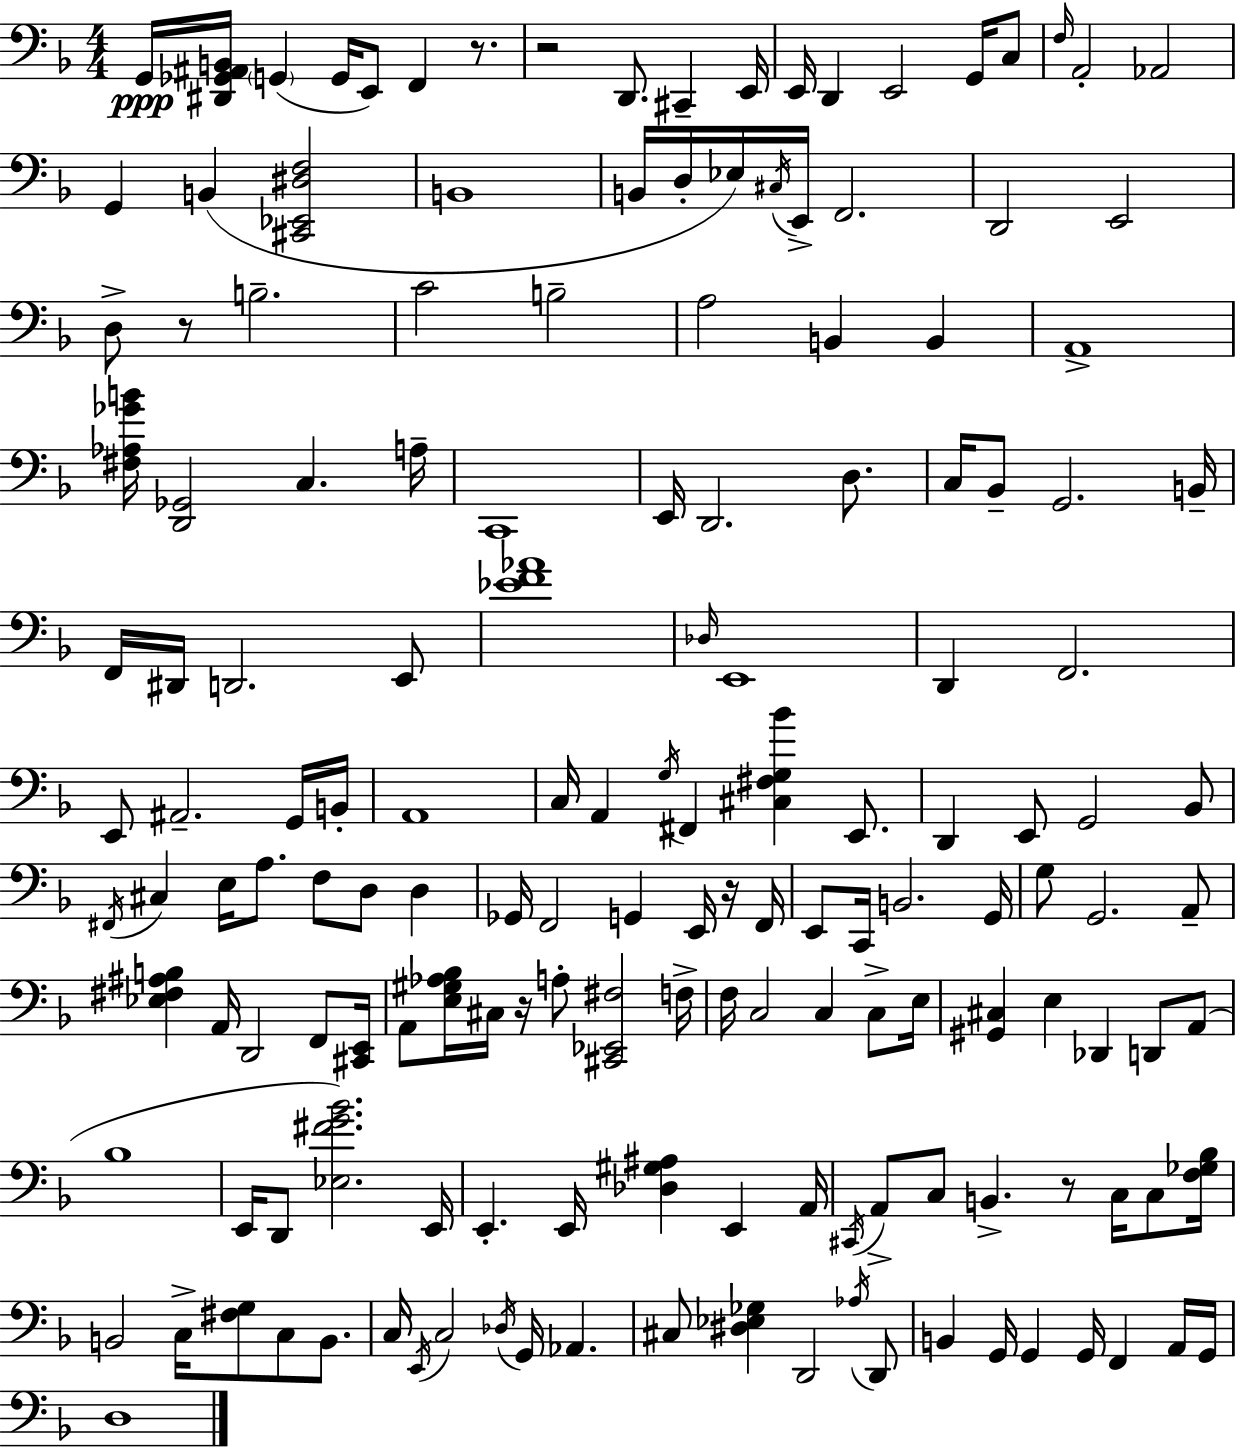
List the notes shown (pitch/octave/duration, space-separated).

G2/s [D#2,Gb2,A#2,B2]/s G2/q G2/s E2/e F2/q R/e. R/h D2/e. C#2/q E2/s E2/s D2/q E2/h G2/s C3/e {F3/s} A2/h Ab2/h G2/q B2/q [C#2,Eb2,D#3,F3]/h B2/w B2/s D3/s Eb3/s {C#3/s} E2/s F2/h. D2/h E2/h D3/e R/e B3/h. C4/h B3/h A3/h B2/q B2/q A2/w [F#3,Ab3,Gb4,B4]/s [D2,Gb2]/h C3/q. A3/s C2/w E2/s D2/h. D3/e. C3/s Bb2/e G2/h. B2/s F2/s D#2/s D2/h. E2/e [Eb4,F4,Ab4]/w {Db3/s} E2/w D2/q F2/h. E2/e A#2/h. G2/s B2/s A2/w C3/s A2/q {G3/s} F#2/q [C#3,F#3,G3,Bb4]/q E2/e. D2/q E2/e G2/h Bb2/e {F#2/s} C#3/q E3/s A3/e. F3/e D3/e D3/q Gb2/s F2/h G2/q E2/s R/s F2/s E2/e C2/s B2/h. G2/s G3/e G2/h. A2/e [Eb3,F#3,A#3,B3]/q A2/s D2/h F2/e [C#2,E2]/s A2/e [E3,G#3,Ab3,Bb3]/s C#3/s R/s A3/e [C#2,Eb2,F#3]/h F3/s F3/s C3/h C3/q C3/e E3/s [G#2,C#3]/q E3/q Db2/q D2/e A2/e Bb3/w E2/s D2/e [Eb3,F#4,G4,Bb4]/h. E2/s E2/q. E2/s [Db3,G#3,A#3]/q E2/q A2/s {C#2/s} A2/e C3/e B2/q. R/e C3/s C3/e [F3,Gb3,Bb3]/s B2/h C3/s [F#3,G3]/e C3/e B2/e. C3/s {E2/s} C3/h {Db3/s} G2/s Ab2/q. C#3/e [D#3,Eb3,Gb3]/q D2/h {Ab3/s} D2/e B2/q G2/s G2/q G2/s F2/q A2/s G2/s D3/w